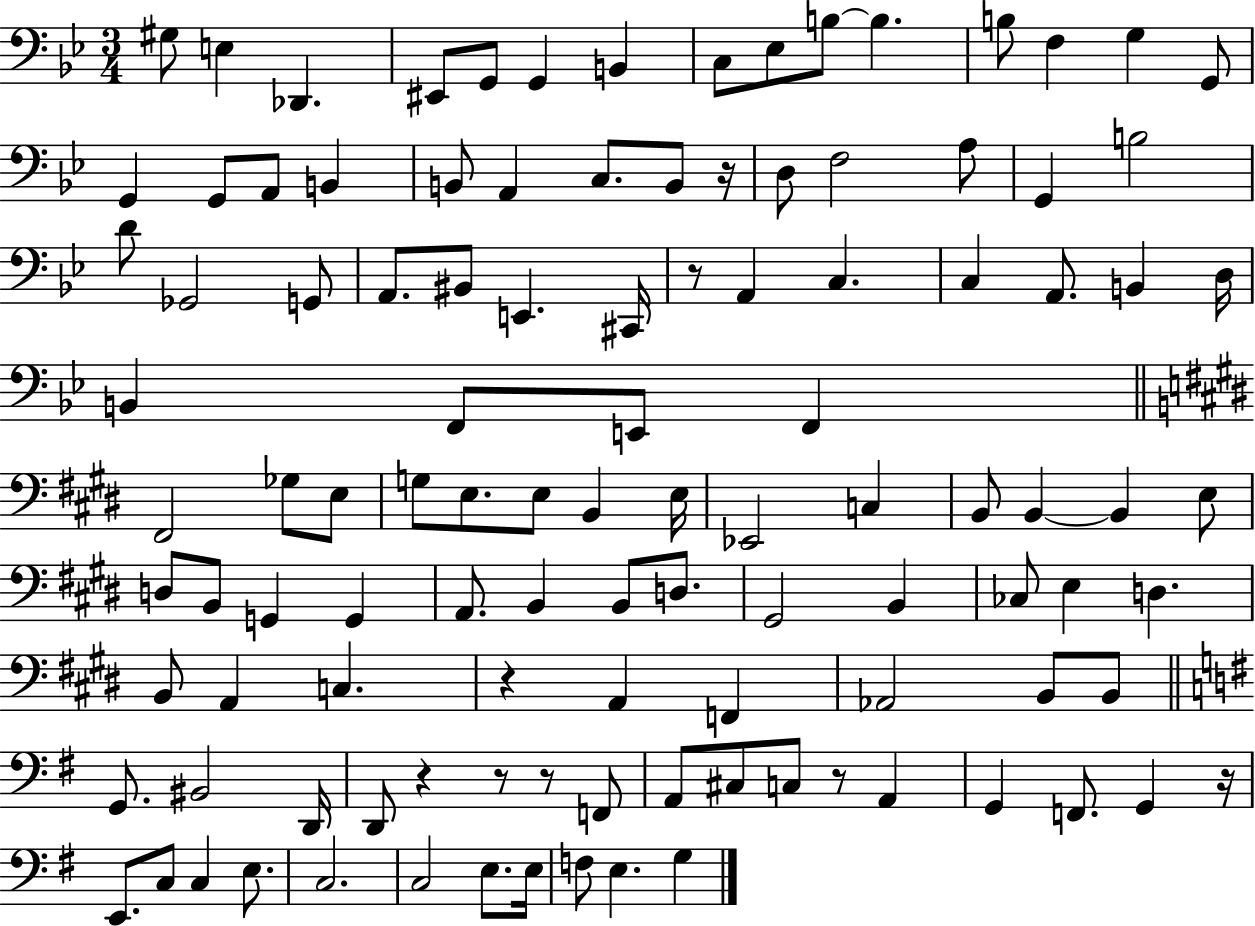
G#3/e E3/q Db2/q. E#2/e G2/e G2/q B2/q C3/e Eb3/e B3/e B3/q. B3/e F3/q G3/q G2/e G2/q G2/e A2/e B2/q B2/e A2/q C3/e. B2/e R/s D3/e F3/h A3/e G2/q B3/h D4/e Gb2/h G2/e A2/e. B#2/e E2/q. C#2/s R/e A2/q C3/q. C3/q A2/e. B2/q D3/s B2/q F2/e E2/e F2/q F#2/h Gb3/e E3/e G3/e E3/e. E3/e B2/q E3/s Eb2/h C3/q B2/e B2/q B2/q E3/e D3/e B2/e G2/q G2/q A2/e. B2/q B2/e D3/e. G#2/h B2/q Cb3/e E3/q D3/q. B2/e A2/q C3/q. R/q A2/q F2/q Ab2/h B2/e B2/e G2/e. B#2/h D2/s D2/e R/q R/e R/e F2/e A2/e C#3/e C3/e R/e A2/q G2/q F2/e. G2/q R/s E2/e. C3/e C3/q E3/e. C3/h. C3/h E3/e. E3/s F3/e E3/q. G3/q